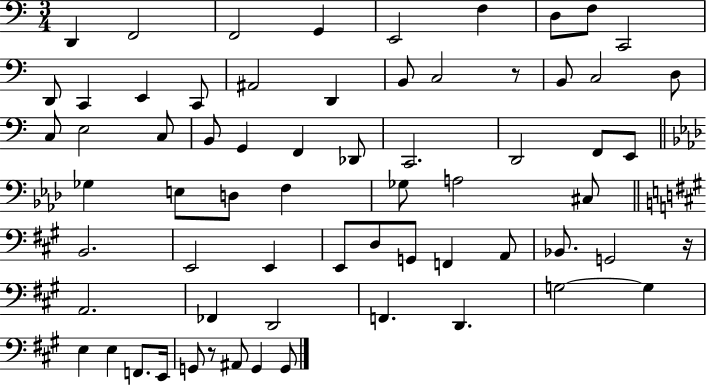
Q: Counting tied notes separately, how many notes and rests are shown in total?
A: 66